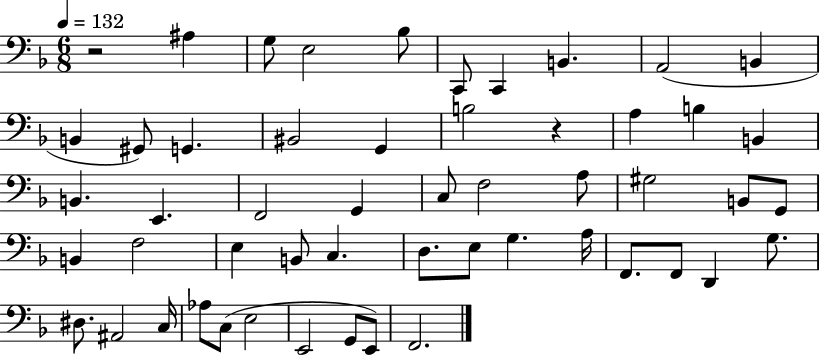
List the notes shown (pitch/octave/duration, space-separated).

R/h A#3/q G3/e E3/h Bb3/e C2/e C2/q B2/q. A2/h B2/q B2/q G#2/e G2/q. B#2/h G2/q B3/h R/q A3/q B3/q B2/q B2/q. E2/q. F2/h G2/q C3/e F3/h A3/e G#3/h B2/e G2/e B2/q F3/h E3/q B2/e C3/q. D3/e. E3/e G3/q. A3/s F2/e. F2/e D2/q G3/e. D#3/e. A#2/h C3/s Ab3/e C3/e E3/h E2/h G2/e E2/e F2/h.